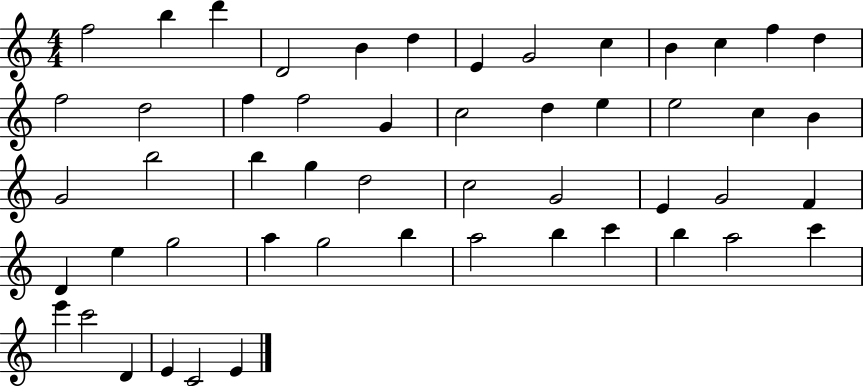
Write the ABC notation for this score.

X:1
T:
M:4/4
L:1/8
K:C
f4 b2 d'2 | D4 B2 d2 | E2 G4 c2 | B2 c2 f2 d2 |
f4 d4 | f2 f4 G2 | c4 d2 e2 | e4 c2 B2 |
G4 b4 | b2 g2 d4 | c4 G4 | E2 G4 F2 |
D2 e2 g4 | a2 g4 b2 | a4 b2 c'2 | b2 a4 c'2 |
e'2 c'4 D2 | E2 C4 E2 |]